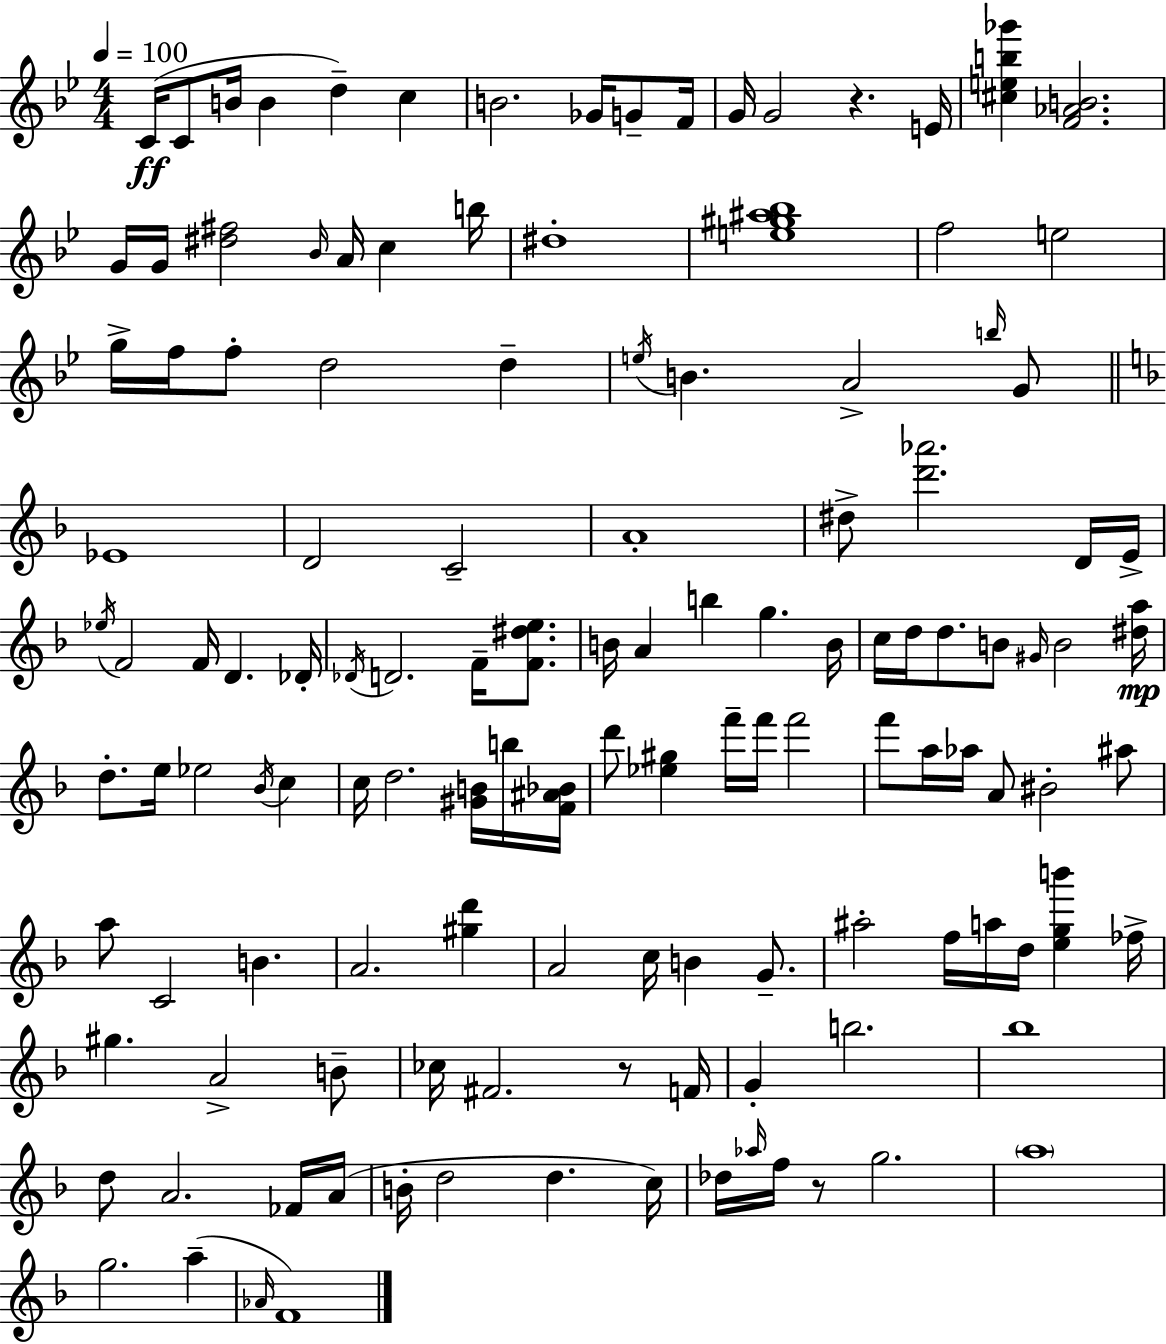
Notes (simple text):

C4/s C4/e B4/s B4/q D5/q C5/q B4/h. Gb4/s G4/e F4/s G4/s G4/h R/q. E4/s [C#5,E5,B5,Gb6]/q [F4,Ab4,B4]/h. G4/s G4/s [D#5,F#5]/h {Bb4/s} A4/s C5/q B5/s D#5/w [E5,G#5,A#5,Bb5]/w F5/h E5/h G5/s F5/s F5/e D5/h D5/q {E5/s} B4/q. A4/h {B5/s} G4/e Eb4/w D4/h C4/h A4/w D#5/e [D6,Ab6]/h. D4/s E4/s {Eb5/s} F4/h F4/s D4/q. Db4/s {Db4/s} D4/h. F4/s [F4,D#5,E5]/e. B4/s A4/q B5/q G5/q. B4/s C5/s D5/s D5/e. B4/e {G#4/s} B4/h [D#5,A5]/s D5/e. E5/s Eb5/h {Bb4/s} C5/q C5/s D5/h. [G#4,B4]/s B5/s [F4,A#4,Bb4]/s D6/e [Eb5,G#5]/q F6/s F6/s F6/h F6/e A5/s Ab5/s A4/e B#4/h A#5/e A5/e C4/h B4/q. A4/h. [G#5,D6]/q A4/h C5/s B4/q G4/e. A#5/h F5/s A5/s D5/s [E5,G5,B6]/q Fb5/s G#5/q. A4/h B4/e Cb5/s F#4/h. R/e F4/s G4/q B5/h. Bb5/w D5/e A4/h. Fb4/s A4/s B4/s D5/h D5/q. C5/s Db5/s {Ab5/s} F5/s R/e G5/h. A5/w G5/h. A5/q {Ab4/s} F4/w